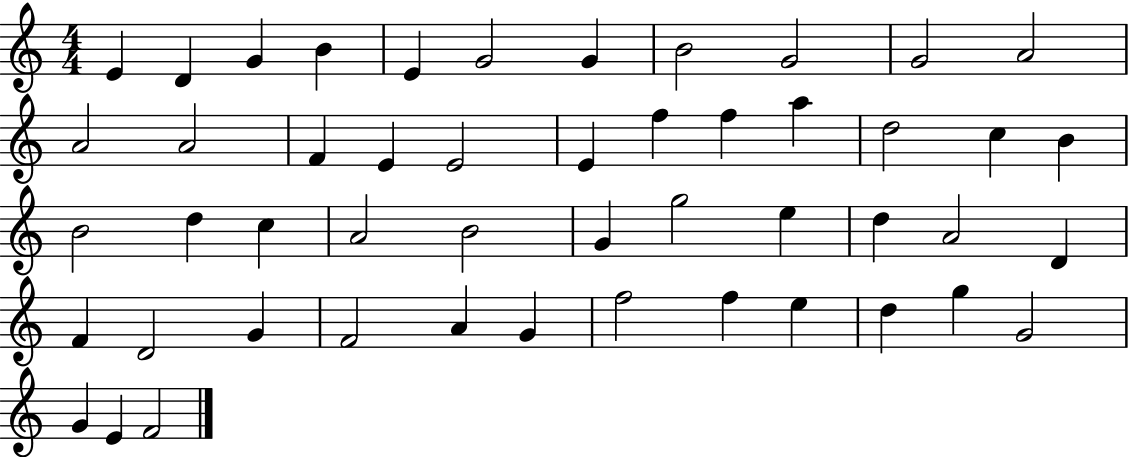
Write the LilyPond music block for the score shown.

{
  \clef treble
  \numericTimeSignature
  \time 4/4
  \key c \major
  e'4 d'4 g'4 b'4 | e'4 g'2 g'4 | b'2 g'2 | g'2 a'2 | \break a'2 a'2 | f'4 e'4 e'2 | e'4 f''4 f''4 a''4 | d''2 c''4 b'4 | \break b'2 d''4 c''4 | a'2 b'2 | g'4 g''2 e''4 | d''4 a'2 d'4 | \break f'4 d'2 g'4 | f'2 a'4 g'4 | f''2 f''4 e''4 | d''4 g''4 g'2 | \break g'4 e'4 f'2 | \bar "|."
}